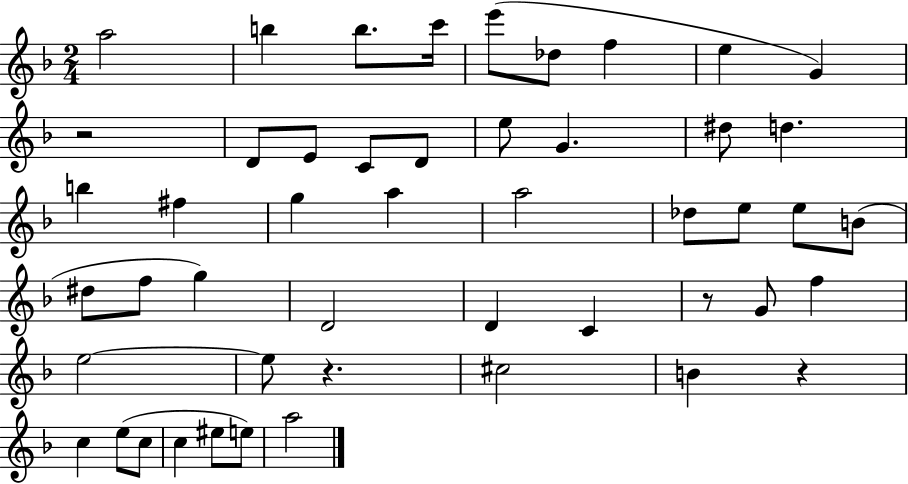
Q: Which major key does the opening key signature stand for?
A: F major